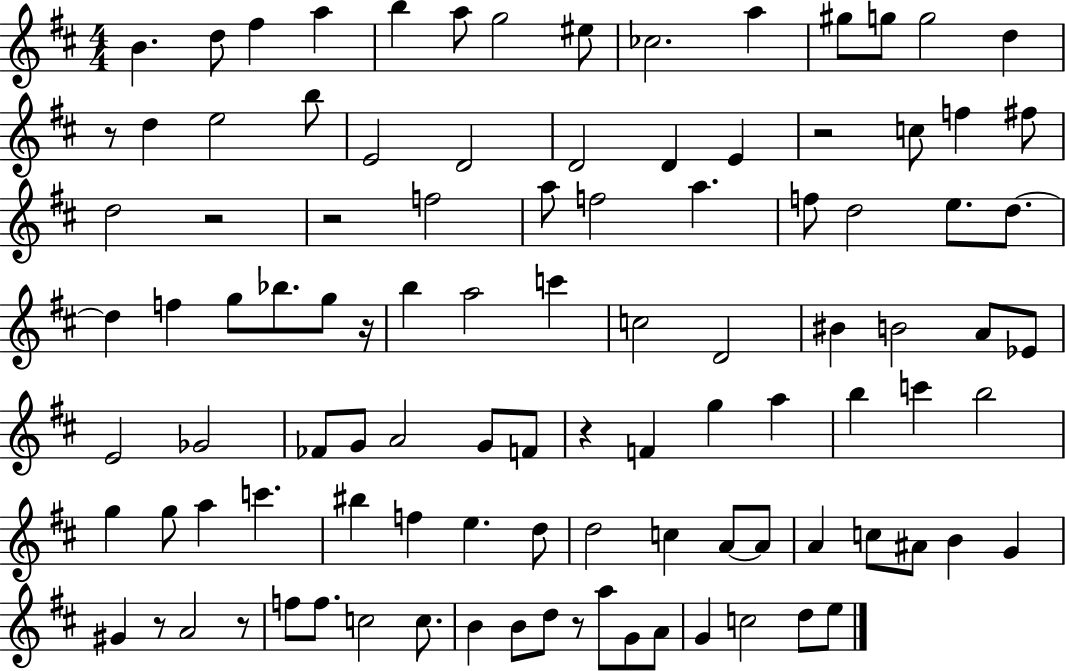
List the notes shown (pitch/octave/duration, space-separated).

B4/q. D5/e F#5/q A5/q B5/q A5/e G5/h E#5/e Cb5/h. A5/q G#5/e G5/e G5/h D5/q R/e D5/q E5/h B5/e E4/h D4/h D4/h D4/q E4/q R/h C5/e F5/q F#5/e D5/h R/h R/h F5/h A5/e F5/h A5/q. F5/e D5/h E5/e. D5/e. D5/q F5/q G5/e Bb5/e. G5/e R/s B5/q A5/h C6/q C5/h D4/h B#4/q B4/h A4/e Eb4/e E4/h Gb4/h Fb4/e G4/e A4/h G4/e F4/e R/q F4/q G5/q A5/q B5/q C6/q B5/h G5/q G5/e A5/q C6/q. B#5/q F5/q E5/q. D5/e D5/h C5/q A4/e A4/e A4/q C5/e A#4/e B4/q G4/q G#4/q R/e A4/h R/e F5/e F5/e. C5/h C5/e. B4/q B4/e D5/e R/e A5/e G4/e A4/e G4/q C5/h D5/e E5/e